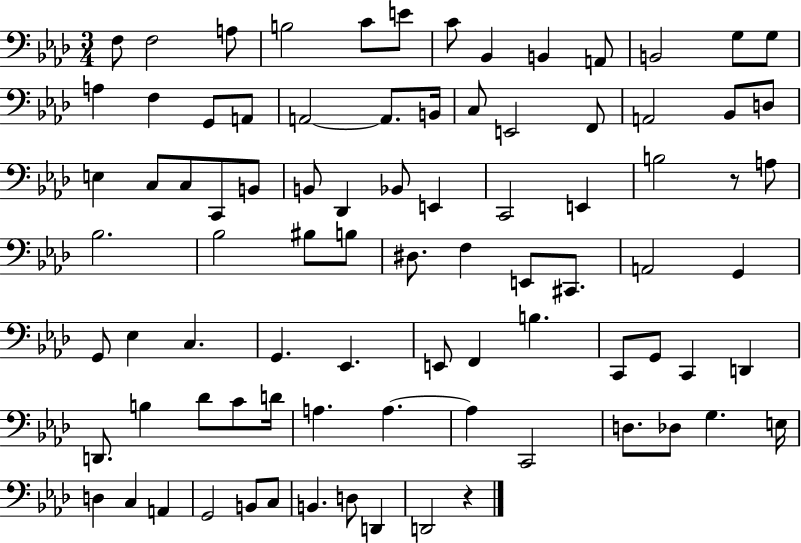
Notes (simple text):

F3/e F3/h A3/e B3/h C4/e E4/e C4/e Bb2/q B2/q A2/e B2/h G3/e G3/e A3/q F3/q G2/e A2/e A2/h A2/e. B2/s C3/e E2/h F2/e A2/h Bb2/e D3/e E3/q C3/e C3/e C2/e B2/e B2/e Db2/q Bb2/e E2/q C2/h E2/q B3/h R/e A3/e Bb3/h. Bb3/h B#3/e B3/e D#3/e. F3/q E2/e C#2/e. A2/h G2/q G2/e Eb3/q C3/q. G2/q. Eb2/q. E2/e F2/q B3/q. C2/e G2/e C2/q D2/q D2/e. B3/q Db4/e C4/e D4/s A3/q. A3/q. A3/q C2/h D3/e. Db3/e G3/q. E3/s D3/q C3/q A2/q G2/h B2/e C3/e B2/q. D3/e D2/q D2/h R/q